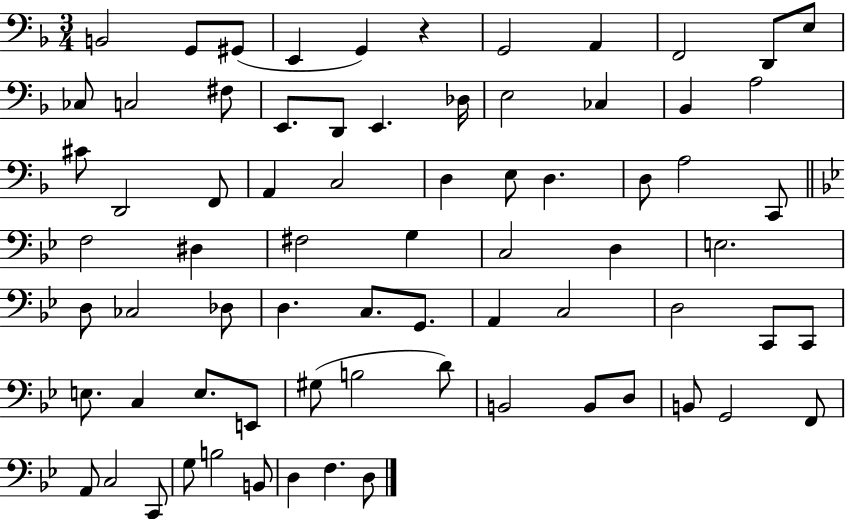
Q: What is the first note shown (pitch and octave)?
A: B2